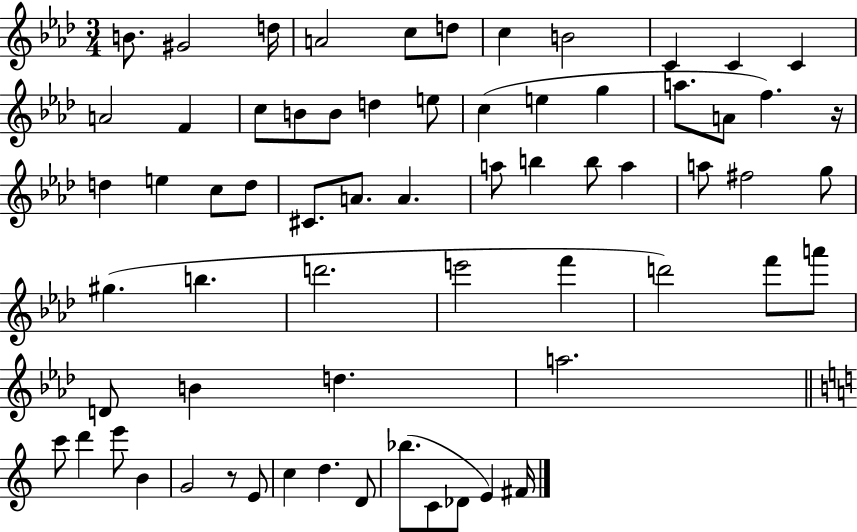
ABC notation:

X:1
T:
M:3/4
L:1/8
K:Ab
=B3/2 ^G4 =d/2 | =A4 c =d | c2 =B4 | C2 C2 C2 |
=A4 F2 | c =B =B =d2 =e | (c2 =e2 g2 | =a3/2 =A f3) z/2 |
=d2 =e2 c =d | ^C3/2 =A3/2 =A3 | =a =b2 =b =a2 | =a ^f4 g |
(^g3 =b3 | =d'6 | =e'4 f'2 | =d'4) f' =a' |
=D =B2 =d3 | =a6 ||
K:Am
c' d'2 e' B2 | G4 z E | c2 d3 D | (_b3/2 C _D E2) ^F/2 |]